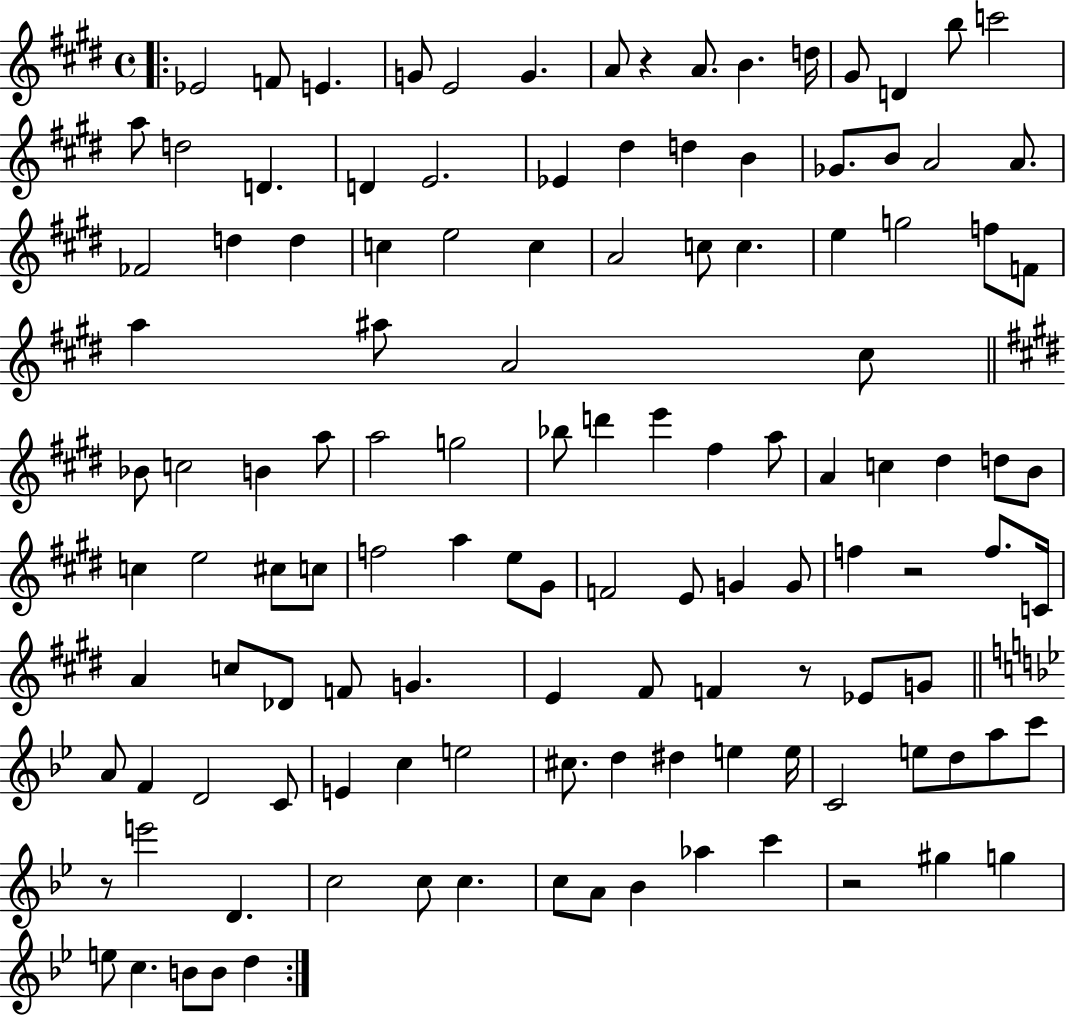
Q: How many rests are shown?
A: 5